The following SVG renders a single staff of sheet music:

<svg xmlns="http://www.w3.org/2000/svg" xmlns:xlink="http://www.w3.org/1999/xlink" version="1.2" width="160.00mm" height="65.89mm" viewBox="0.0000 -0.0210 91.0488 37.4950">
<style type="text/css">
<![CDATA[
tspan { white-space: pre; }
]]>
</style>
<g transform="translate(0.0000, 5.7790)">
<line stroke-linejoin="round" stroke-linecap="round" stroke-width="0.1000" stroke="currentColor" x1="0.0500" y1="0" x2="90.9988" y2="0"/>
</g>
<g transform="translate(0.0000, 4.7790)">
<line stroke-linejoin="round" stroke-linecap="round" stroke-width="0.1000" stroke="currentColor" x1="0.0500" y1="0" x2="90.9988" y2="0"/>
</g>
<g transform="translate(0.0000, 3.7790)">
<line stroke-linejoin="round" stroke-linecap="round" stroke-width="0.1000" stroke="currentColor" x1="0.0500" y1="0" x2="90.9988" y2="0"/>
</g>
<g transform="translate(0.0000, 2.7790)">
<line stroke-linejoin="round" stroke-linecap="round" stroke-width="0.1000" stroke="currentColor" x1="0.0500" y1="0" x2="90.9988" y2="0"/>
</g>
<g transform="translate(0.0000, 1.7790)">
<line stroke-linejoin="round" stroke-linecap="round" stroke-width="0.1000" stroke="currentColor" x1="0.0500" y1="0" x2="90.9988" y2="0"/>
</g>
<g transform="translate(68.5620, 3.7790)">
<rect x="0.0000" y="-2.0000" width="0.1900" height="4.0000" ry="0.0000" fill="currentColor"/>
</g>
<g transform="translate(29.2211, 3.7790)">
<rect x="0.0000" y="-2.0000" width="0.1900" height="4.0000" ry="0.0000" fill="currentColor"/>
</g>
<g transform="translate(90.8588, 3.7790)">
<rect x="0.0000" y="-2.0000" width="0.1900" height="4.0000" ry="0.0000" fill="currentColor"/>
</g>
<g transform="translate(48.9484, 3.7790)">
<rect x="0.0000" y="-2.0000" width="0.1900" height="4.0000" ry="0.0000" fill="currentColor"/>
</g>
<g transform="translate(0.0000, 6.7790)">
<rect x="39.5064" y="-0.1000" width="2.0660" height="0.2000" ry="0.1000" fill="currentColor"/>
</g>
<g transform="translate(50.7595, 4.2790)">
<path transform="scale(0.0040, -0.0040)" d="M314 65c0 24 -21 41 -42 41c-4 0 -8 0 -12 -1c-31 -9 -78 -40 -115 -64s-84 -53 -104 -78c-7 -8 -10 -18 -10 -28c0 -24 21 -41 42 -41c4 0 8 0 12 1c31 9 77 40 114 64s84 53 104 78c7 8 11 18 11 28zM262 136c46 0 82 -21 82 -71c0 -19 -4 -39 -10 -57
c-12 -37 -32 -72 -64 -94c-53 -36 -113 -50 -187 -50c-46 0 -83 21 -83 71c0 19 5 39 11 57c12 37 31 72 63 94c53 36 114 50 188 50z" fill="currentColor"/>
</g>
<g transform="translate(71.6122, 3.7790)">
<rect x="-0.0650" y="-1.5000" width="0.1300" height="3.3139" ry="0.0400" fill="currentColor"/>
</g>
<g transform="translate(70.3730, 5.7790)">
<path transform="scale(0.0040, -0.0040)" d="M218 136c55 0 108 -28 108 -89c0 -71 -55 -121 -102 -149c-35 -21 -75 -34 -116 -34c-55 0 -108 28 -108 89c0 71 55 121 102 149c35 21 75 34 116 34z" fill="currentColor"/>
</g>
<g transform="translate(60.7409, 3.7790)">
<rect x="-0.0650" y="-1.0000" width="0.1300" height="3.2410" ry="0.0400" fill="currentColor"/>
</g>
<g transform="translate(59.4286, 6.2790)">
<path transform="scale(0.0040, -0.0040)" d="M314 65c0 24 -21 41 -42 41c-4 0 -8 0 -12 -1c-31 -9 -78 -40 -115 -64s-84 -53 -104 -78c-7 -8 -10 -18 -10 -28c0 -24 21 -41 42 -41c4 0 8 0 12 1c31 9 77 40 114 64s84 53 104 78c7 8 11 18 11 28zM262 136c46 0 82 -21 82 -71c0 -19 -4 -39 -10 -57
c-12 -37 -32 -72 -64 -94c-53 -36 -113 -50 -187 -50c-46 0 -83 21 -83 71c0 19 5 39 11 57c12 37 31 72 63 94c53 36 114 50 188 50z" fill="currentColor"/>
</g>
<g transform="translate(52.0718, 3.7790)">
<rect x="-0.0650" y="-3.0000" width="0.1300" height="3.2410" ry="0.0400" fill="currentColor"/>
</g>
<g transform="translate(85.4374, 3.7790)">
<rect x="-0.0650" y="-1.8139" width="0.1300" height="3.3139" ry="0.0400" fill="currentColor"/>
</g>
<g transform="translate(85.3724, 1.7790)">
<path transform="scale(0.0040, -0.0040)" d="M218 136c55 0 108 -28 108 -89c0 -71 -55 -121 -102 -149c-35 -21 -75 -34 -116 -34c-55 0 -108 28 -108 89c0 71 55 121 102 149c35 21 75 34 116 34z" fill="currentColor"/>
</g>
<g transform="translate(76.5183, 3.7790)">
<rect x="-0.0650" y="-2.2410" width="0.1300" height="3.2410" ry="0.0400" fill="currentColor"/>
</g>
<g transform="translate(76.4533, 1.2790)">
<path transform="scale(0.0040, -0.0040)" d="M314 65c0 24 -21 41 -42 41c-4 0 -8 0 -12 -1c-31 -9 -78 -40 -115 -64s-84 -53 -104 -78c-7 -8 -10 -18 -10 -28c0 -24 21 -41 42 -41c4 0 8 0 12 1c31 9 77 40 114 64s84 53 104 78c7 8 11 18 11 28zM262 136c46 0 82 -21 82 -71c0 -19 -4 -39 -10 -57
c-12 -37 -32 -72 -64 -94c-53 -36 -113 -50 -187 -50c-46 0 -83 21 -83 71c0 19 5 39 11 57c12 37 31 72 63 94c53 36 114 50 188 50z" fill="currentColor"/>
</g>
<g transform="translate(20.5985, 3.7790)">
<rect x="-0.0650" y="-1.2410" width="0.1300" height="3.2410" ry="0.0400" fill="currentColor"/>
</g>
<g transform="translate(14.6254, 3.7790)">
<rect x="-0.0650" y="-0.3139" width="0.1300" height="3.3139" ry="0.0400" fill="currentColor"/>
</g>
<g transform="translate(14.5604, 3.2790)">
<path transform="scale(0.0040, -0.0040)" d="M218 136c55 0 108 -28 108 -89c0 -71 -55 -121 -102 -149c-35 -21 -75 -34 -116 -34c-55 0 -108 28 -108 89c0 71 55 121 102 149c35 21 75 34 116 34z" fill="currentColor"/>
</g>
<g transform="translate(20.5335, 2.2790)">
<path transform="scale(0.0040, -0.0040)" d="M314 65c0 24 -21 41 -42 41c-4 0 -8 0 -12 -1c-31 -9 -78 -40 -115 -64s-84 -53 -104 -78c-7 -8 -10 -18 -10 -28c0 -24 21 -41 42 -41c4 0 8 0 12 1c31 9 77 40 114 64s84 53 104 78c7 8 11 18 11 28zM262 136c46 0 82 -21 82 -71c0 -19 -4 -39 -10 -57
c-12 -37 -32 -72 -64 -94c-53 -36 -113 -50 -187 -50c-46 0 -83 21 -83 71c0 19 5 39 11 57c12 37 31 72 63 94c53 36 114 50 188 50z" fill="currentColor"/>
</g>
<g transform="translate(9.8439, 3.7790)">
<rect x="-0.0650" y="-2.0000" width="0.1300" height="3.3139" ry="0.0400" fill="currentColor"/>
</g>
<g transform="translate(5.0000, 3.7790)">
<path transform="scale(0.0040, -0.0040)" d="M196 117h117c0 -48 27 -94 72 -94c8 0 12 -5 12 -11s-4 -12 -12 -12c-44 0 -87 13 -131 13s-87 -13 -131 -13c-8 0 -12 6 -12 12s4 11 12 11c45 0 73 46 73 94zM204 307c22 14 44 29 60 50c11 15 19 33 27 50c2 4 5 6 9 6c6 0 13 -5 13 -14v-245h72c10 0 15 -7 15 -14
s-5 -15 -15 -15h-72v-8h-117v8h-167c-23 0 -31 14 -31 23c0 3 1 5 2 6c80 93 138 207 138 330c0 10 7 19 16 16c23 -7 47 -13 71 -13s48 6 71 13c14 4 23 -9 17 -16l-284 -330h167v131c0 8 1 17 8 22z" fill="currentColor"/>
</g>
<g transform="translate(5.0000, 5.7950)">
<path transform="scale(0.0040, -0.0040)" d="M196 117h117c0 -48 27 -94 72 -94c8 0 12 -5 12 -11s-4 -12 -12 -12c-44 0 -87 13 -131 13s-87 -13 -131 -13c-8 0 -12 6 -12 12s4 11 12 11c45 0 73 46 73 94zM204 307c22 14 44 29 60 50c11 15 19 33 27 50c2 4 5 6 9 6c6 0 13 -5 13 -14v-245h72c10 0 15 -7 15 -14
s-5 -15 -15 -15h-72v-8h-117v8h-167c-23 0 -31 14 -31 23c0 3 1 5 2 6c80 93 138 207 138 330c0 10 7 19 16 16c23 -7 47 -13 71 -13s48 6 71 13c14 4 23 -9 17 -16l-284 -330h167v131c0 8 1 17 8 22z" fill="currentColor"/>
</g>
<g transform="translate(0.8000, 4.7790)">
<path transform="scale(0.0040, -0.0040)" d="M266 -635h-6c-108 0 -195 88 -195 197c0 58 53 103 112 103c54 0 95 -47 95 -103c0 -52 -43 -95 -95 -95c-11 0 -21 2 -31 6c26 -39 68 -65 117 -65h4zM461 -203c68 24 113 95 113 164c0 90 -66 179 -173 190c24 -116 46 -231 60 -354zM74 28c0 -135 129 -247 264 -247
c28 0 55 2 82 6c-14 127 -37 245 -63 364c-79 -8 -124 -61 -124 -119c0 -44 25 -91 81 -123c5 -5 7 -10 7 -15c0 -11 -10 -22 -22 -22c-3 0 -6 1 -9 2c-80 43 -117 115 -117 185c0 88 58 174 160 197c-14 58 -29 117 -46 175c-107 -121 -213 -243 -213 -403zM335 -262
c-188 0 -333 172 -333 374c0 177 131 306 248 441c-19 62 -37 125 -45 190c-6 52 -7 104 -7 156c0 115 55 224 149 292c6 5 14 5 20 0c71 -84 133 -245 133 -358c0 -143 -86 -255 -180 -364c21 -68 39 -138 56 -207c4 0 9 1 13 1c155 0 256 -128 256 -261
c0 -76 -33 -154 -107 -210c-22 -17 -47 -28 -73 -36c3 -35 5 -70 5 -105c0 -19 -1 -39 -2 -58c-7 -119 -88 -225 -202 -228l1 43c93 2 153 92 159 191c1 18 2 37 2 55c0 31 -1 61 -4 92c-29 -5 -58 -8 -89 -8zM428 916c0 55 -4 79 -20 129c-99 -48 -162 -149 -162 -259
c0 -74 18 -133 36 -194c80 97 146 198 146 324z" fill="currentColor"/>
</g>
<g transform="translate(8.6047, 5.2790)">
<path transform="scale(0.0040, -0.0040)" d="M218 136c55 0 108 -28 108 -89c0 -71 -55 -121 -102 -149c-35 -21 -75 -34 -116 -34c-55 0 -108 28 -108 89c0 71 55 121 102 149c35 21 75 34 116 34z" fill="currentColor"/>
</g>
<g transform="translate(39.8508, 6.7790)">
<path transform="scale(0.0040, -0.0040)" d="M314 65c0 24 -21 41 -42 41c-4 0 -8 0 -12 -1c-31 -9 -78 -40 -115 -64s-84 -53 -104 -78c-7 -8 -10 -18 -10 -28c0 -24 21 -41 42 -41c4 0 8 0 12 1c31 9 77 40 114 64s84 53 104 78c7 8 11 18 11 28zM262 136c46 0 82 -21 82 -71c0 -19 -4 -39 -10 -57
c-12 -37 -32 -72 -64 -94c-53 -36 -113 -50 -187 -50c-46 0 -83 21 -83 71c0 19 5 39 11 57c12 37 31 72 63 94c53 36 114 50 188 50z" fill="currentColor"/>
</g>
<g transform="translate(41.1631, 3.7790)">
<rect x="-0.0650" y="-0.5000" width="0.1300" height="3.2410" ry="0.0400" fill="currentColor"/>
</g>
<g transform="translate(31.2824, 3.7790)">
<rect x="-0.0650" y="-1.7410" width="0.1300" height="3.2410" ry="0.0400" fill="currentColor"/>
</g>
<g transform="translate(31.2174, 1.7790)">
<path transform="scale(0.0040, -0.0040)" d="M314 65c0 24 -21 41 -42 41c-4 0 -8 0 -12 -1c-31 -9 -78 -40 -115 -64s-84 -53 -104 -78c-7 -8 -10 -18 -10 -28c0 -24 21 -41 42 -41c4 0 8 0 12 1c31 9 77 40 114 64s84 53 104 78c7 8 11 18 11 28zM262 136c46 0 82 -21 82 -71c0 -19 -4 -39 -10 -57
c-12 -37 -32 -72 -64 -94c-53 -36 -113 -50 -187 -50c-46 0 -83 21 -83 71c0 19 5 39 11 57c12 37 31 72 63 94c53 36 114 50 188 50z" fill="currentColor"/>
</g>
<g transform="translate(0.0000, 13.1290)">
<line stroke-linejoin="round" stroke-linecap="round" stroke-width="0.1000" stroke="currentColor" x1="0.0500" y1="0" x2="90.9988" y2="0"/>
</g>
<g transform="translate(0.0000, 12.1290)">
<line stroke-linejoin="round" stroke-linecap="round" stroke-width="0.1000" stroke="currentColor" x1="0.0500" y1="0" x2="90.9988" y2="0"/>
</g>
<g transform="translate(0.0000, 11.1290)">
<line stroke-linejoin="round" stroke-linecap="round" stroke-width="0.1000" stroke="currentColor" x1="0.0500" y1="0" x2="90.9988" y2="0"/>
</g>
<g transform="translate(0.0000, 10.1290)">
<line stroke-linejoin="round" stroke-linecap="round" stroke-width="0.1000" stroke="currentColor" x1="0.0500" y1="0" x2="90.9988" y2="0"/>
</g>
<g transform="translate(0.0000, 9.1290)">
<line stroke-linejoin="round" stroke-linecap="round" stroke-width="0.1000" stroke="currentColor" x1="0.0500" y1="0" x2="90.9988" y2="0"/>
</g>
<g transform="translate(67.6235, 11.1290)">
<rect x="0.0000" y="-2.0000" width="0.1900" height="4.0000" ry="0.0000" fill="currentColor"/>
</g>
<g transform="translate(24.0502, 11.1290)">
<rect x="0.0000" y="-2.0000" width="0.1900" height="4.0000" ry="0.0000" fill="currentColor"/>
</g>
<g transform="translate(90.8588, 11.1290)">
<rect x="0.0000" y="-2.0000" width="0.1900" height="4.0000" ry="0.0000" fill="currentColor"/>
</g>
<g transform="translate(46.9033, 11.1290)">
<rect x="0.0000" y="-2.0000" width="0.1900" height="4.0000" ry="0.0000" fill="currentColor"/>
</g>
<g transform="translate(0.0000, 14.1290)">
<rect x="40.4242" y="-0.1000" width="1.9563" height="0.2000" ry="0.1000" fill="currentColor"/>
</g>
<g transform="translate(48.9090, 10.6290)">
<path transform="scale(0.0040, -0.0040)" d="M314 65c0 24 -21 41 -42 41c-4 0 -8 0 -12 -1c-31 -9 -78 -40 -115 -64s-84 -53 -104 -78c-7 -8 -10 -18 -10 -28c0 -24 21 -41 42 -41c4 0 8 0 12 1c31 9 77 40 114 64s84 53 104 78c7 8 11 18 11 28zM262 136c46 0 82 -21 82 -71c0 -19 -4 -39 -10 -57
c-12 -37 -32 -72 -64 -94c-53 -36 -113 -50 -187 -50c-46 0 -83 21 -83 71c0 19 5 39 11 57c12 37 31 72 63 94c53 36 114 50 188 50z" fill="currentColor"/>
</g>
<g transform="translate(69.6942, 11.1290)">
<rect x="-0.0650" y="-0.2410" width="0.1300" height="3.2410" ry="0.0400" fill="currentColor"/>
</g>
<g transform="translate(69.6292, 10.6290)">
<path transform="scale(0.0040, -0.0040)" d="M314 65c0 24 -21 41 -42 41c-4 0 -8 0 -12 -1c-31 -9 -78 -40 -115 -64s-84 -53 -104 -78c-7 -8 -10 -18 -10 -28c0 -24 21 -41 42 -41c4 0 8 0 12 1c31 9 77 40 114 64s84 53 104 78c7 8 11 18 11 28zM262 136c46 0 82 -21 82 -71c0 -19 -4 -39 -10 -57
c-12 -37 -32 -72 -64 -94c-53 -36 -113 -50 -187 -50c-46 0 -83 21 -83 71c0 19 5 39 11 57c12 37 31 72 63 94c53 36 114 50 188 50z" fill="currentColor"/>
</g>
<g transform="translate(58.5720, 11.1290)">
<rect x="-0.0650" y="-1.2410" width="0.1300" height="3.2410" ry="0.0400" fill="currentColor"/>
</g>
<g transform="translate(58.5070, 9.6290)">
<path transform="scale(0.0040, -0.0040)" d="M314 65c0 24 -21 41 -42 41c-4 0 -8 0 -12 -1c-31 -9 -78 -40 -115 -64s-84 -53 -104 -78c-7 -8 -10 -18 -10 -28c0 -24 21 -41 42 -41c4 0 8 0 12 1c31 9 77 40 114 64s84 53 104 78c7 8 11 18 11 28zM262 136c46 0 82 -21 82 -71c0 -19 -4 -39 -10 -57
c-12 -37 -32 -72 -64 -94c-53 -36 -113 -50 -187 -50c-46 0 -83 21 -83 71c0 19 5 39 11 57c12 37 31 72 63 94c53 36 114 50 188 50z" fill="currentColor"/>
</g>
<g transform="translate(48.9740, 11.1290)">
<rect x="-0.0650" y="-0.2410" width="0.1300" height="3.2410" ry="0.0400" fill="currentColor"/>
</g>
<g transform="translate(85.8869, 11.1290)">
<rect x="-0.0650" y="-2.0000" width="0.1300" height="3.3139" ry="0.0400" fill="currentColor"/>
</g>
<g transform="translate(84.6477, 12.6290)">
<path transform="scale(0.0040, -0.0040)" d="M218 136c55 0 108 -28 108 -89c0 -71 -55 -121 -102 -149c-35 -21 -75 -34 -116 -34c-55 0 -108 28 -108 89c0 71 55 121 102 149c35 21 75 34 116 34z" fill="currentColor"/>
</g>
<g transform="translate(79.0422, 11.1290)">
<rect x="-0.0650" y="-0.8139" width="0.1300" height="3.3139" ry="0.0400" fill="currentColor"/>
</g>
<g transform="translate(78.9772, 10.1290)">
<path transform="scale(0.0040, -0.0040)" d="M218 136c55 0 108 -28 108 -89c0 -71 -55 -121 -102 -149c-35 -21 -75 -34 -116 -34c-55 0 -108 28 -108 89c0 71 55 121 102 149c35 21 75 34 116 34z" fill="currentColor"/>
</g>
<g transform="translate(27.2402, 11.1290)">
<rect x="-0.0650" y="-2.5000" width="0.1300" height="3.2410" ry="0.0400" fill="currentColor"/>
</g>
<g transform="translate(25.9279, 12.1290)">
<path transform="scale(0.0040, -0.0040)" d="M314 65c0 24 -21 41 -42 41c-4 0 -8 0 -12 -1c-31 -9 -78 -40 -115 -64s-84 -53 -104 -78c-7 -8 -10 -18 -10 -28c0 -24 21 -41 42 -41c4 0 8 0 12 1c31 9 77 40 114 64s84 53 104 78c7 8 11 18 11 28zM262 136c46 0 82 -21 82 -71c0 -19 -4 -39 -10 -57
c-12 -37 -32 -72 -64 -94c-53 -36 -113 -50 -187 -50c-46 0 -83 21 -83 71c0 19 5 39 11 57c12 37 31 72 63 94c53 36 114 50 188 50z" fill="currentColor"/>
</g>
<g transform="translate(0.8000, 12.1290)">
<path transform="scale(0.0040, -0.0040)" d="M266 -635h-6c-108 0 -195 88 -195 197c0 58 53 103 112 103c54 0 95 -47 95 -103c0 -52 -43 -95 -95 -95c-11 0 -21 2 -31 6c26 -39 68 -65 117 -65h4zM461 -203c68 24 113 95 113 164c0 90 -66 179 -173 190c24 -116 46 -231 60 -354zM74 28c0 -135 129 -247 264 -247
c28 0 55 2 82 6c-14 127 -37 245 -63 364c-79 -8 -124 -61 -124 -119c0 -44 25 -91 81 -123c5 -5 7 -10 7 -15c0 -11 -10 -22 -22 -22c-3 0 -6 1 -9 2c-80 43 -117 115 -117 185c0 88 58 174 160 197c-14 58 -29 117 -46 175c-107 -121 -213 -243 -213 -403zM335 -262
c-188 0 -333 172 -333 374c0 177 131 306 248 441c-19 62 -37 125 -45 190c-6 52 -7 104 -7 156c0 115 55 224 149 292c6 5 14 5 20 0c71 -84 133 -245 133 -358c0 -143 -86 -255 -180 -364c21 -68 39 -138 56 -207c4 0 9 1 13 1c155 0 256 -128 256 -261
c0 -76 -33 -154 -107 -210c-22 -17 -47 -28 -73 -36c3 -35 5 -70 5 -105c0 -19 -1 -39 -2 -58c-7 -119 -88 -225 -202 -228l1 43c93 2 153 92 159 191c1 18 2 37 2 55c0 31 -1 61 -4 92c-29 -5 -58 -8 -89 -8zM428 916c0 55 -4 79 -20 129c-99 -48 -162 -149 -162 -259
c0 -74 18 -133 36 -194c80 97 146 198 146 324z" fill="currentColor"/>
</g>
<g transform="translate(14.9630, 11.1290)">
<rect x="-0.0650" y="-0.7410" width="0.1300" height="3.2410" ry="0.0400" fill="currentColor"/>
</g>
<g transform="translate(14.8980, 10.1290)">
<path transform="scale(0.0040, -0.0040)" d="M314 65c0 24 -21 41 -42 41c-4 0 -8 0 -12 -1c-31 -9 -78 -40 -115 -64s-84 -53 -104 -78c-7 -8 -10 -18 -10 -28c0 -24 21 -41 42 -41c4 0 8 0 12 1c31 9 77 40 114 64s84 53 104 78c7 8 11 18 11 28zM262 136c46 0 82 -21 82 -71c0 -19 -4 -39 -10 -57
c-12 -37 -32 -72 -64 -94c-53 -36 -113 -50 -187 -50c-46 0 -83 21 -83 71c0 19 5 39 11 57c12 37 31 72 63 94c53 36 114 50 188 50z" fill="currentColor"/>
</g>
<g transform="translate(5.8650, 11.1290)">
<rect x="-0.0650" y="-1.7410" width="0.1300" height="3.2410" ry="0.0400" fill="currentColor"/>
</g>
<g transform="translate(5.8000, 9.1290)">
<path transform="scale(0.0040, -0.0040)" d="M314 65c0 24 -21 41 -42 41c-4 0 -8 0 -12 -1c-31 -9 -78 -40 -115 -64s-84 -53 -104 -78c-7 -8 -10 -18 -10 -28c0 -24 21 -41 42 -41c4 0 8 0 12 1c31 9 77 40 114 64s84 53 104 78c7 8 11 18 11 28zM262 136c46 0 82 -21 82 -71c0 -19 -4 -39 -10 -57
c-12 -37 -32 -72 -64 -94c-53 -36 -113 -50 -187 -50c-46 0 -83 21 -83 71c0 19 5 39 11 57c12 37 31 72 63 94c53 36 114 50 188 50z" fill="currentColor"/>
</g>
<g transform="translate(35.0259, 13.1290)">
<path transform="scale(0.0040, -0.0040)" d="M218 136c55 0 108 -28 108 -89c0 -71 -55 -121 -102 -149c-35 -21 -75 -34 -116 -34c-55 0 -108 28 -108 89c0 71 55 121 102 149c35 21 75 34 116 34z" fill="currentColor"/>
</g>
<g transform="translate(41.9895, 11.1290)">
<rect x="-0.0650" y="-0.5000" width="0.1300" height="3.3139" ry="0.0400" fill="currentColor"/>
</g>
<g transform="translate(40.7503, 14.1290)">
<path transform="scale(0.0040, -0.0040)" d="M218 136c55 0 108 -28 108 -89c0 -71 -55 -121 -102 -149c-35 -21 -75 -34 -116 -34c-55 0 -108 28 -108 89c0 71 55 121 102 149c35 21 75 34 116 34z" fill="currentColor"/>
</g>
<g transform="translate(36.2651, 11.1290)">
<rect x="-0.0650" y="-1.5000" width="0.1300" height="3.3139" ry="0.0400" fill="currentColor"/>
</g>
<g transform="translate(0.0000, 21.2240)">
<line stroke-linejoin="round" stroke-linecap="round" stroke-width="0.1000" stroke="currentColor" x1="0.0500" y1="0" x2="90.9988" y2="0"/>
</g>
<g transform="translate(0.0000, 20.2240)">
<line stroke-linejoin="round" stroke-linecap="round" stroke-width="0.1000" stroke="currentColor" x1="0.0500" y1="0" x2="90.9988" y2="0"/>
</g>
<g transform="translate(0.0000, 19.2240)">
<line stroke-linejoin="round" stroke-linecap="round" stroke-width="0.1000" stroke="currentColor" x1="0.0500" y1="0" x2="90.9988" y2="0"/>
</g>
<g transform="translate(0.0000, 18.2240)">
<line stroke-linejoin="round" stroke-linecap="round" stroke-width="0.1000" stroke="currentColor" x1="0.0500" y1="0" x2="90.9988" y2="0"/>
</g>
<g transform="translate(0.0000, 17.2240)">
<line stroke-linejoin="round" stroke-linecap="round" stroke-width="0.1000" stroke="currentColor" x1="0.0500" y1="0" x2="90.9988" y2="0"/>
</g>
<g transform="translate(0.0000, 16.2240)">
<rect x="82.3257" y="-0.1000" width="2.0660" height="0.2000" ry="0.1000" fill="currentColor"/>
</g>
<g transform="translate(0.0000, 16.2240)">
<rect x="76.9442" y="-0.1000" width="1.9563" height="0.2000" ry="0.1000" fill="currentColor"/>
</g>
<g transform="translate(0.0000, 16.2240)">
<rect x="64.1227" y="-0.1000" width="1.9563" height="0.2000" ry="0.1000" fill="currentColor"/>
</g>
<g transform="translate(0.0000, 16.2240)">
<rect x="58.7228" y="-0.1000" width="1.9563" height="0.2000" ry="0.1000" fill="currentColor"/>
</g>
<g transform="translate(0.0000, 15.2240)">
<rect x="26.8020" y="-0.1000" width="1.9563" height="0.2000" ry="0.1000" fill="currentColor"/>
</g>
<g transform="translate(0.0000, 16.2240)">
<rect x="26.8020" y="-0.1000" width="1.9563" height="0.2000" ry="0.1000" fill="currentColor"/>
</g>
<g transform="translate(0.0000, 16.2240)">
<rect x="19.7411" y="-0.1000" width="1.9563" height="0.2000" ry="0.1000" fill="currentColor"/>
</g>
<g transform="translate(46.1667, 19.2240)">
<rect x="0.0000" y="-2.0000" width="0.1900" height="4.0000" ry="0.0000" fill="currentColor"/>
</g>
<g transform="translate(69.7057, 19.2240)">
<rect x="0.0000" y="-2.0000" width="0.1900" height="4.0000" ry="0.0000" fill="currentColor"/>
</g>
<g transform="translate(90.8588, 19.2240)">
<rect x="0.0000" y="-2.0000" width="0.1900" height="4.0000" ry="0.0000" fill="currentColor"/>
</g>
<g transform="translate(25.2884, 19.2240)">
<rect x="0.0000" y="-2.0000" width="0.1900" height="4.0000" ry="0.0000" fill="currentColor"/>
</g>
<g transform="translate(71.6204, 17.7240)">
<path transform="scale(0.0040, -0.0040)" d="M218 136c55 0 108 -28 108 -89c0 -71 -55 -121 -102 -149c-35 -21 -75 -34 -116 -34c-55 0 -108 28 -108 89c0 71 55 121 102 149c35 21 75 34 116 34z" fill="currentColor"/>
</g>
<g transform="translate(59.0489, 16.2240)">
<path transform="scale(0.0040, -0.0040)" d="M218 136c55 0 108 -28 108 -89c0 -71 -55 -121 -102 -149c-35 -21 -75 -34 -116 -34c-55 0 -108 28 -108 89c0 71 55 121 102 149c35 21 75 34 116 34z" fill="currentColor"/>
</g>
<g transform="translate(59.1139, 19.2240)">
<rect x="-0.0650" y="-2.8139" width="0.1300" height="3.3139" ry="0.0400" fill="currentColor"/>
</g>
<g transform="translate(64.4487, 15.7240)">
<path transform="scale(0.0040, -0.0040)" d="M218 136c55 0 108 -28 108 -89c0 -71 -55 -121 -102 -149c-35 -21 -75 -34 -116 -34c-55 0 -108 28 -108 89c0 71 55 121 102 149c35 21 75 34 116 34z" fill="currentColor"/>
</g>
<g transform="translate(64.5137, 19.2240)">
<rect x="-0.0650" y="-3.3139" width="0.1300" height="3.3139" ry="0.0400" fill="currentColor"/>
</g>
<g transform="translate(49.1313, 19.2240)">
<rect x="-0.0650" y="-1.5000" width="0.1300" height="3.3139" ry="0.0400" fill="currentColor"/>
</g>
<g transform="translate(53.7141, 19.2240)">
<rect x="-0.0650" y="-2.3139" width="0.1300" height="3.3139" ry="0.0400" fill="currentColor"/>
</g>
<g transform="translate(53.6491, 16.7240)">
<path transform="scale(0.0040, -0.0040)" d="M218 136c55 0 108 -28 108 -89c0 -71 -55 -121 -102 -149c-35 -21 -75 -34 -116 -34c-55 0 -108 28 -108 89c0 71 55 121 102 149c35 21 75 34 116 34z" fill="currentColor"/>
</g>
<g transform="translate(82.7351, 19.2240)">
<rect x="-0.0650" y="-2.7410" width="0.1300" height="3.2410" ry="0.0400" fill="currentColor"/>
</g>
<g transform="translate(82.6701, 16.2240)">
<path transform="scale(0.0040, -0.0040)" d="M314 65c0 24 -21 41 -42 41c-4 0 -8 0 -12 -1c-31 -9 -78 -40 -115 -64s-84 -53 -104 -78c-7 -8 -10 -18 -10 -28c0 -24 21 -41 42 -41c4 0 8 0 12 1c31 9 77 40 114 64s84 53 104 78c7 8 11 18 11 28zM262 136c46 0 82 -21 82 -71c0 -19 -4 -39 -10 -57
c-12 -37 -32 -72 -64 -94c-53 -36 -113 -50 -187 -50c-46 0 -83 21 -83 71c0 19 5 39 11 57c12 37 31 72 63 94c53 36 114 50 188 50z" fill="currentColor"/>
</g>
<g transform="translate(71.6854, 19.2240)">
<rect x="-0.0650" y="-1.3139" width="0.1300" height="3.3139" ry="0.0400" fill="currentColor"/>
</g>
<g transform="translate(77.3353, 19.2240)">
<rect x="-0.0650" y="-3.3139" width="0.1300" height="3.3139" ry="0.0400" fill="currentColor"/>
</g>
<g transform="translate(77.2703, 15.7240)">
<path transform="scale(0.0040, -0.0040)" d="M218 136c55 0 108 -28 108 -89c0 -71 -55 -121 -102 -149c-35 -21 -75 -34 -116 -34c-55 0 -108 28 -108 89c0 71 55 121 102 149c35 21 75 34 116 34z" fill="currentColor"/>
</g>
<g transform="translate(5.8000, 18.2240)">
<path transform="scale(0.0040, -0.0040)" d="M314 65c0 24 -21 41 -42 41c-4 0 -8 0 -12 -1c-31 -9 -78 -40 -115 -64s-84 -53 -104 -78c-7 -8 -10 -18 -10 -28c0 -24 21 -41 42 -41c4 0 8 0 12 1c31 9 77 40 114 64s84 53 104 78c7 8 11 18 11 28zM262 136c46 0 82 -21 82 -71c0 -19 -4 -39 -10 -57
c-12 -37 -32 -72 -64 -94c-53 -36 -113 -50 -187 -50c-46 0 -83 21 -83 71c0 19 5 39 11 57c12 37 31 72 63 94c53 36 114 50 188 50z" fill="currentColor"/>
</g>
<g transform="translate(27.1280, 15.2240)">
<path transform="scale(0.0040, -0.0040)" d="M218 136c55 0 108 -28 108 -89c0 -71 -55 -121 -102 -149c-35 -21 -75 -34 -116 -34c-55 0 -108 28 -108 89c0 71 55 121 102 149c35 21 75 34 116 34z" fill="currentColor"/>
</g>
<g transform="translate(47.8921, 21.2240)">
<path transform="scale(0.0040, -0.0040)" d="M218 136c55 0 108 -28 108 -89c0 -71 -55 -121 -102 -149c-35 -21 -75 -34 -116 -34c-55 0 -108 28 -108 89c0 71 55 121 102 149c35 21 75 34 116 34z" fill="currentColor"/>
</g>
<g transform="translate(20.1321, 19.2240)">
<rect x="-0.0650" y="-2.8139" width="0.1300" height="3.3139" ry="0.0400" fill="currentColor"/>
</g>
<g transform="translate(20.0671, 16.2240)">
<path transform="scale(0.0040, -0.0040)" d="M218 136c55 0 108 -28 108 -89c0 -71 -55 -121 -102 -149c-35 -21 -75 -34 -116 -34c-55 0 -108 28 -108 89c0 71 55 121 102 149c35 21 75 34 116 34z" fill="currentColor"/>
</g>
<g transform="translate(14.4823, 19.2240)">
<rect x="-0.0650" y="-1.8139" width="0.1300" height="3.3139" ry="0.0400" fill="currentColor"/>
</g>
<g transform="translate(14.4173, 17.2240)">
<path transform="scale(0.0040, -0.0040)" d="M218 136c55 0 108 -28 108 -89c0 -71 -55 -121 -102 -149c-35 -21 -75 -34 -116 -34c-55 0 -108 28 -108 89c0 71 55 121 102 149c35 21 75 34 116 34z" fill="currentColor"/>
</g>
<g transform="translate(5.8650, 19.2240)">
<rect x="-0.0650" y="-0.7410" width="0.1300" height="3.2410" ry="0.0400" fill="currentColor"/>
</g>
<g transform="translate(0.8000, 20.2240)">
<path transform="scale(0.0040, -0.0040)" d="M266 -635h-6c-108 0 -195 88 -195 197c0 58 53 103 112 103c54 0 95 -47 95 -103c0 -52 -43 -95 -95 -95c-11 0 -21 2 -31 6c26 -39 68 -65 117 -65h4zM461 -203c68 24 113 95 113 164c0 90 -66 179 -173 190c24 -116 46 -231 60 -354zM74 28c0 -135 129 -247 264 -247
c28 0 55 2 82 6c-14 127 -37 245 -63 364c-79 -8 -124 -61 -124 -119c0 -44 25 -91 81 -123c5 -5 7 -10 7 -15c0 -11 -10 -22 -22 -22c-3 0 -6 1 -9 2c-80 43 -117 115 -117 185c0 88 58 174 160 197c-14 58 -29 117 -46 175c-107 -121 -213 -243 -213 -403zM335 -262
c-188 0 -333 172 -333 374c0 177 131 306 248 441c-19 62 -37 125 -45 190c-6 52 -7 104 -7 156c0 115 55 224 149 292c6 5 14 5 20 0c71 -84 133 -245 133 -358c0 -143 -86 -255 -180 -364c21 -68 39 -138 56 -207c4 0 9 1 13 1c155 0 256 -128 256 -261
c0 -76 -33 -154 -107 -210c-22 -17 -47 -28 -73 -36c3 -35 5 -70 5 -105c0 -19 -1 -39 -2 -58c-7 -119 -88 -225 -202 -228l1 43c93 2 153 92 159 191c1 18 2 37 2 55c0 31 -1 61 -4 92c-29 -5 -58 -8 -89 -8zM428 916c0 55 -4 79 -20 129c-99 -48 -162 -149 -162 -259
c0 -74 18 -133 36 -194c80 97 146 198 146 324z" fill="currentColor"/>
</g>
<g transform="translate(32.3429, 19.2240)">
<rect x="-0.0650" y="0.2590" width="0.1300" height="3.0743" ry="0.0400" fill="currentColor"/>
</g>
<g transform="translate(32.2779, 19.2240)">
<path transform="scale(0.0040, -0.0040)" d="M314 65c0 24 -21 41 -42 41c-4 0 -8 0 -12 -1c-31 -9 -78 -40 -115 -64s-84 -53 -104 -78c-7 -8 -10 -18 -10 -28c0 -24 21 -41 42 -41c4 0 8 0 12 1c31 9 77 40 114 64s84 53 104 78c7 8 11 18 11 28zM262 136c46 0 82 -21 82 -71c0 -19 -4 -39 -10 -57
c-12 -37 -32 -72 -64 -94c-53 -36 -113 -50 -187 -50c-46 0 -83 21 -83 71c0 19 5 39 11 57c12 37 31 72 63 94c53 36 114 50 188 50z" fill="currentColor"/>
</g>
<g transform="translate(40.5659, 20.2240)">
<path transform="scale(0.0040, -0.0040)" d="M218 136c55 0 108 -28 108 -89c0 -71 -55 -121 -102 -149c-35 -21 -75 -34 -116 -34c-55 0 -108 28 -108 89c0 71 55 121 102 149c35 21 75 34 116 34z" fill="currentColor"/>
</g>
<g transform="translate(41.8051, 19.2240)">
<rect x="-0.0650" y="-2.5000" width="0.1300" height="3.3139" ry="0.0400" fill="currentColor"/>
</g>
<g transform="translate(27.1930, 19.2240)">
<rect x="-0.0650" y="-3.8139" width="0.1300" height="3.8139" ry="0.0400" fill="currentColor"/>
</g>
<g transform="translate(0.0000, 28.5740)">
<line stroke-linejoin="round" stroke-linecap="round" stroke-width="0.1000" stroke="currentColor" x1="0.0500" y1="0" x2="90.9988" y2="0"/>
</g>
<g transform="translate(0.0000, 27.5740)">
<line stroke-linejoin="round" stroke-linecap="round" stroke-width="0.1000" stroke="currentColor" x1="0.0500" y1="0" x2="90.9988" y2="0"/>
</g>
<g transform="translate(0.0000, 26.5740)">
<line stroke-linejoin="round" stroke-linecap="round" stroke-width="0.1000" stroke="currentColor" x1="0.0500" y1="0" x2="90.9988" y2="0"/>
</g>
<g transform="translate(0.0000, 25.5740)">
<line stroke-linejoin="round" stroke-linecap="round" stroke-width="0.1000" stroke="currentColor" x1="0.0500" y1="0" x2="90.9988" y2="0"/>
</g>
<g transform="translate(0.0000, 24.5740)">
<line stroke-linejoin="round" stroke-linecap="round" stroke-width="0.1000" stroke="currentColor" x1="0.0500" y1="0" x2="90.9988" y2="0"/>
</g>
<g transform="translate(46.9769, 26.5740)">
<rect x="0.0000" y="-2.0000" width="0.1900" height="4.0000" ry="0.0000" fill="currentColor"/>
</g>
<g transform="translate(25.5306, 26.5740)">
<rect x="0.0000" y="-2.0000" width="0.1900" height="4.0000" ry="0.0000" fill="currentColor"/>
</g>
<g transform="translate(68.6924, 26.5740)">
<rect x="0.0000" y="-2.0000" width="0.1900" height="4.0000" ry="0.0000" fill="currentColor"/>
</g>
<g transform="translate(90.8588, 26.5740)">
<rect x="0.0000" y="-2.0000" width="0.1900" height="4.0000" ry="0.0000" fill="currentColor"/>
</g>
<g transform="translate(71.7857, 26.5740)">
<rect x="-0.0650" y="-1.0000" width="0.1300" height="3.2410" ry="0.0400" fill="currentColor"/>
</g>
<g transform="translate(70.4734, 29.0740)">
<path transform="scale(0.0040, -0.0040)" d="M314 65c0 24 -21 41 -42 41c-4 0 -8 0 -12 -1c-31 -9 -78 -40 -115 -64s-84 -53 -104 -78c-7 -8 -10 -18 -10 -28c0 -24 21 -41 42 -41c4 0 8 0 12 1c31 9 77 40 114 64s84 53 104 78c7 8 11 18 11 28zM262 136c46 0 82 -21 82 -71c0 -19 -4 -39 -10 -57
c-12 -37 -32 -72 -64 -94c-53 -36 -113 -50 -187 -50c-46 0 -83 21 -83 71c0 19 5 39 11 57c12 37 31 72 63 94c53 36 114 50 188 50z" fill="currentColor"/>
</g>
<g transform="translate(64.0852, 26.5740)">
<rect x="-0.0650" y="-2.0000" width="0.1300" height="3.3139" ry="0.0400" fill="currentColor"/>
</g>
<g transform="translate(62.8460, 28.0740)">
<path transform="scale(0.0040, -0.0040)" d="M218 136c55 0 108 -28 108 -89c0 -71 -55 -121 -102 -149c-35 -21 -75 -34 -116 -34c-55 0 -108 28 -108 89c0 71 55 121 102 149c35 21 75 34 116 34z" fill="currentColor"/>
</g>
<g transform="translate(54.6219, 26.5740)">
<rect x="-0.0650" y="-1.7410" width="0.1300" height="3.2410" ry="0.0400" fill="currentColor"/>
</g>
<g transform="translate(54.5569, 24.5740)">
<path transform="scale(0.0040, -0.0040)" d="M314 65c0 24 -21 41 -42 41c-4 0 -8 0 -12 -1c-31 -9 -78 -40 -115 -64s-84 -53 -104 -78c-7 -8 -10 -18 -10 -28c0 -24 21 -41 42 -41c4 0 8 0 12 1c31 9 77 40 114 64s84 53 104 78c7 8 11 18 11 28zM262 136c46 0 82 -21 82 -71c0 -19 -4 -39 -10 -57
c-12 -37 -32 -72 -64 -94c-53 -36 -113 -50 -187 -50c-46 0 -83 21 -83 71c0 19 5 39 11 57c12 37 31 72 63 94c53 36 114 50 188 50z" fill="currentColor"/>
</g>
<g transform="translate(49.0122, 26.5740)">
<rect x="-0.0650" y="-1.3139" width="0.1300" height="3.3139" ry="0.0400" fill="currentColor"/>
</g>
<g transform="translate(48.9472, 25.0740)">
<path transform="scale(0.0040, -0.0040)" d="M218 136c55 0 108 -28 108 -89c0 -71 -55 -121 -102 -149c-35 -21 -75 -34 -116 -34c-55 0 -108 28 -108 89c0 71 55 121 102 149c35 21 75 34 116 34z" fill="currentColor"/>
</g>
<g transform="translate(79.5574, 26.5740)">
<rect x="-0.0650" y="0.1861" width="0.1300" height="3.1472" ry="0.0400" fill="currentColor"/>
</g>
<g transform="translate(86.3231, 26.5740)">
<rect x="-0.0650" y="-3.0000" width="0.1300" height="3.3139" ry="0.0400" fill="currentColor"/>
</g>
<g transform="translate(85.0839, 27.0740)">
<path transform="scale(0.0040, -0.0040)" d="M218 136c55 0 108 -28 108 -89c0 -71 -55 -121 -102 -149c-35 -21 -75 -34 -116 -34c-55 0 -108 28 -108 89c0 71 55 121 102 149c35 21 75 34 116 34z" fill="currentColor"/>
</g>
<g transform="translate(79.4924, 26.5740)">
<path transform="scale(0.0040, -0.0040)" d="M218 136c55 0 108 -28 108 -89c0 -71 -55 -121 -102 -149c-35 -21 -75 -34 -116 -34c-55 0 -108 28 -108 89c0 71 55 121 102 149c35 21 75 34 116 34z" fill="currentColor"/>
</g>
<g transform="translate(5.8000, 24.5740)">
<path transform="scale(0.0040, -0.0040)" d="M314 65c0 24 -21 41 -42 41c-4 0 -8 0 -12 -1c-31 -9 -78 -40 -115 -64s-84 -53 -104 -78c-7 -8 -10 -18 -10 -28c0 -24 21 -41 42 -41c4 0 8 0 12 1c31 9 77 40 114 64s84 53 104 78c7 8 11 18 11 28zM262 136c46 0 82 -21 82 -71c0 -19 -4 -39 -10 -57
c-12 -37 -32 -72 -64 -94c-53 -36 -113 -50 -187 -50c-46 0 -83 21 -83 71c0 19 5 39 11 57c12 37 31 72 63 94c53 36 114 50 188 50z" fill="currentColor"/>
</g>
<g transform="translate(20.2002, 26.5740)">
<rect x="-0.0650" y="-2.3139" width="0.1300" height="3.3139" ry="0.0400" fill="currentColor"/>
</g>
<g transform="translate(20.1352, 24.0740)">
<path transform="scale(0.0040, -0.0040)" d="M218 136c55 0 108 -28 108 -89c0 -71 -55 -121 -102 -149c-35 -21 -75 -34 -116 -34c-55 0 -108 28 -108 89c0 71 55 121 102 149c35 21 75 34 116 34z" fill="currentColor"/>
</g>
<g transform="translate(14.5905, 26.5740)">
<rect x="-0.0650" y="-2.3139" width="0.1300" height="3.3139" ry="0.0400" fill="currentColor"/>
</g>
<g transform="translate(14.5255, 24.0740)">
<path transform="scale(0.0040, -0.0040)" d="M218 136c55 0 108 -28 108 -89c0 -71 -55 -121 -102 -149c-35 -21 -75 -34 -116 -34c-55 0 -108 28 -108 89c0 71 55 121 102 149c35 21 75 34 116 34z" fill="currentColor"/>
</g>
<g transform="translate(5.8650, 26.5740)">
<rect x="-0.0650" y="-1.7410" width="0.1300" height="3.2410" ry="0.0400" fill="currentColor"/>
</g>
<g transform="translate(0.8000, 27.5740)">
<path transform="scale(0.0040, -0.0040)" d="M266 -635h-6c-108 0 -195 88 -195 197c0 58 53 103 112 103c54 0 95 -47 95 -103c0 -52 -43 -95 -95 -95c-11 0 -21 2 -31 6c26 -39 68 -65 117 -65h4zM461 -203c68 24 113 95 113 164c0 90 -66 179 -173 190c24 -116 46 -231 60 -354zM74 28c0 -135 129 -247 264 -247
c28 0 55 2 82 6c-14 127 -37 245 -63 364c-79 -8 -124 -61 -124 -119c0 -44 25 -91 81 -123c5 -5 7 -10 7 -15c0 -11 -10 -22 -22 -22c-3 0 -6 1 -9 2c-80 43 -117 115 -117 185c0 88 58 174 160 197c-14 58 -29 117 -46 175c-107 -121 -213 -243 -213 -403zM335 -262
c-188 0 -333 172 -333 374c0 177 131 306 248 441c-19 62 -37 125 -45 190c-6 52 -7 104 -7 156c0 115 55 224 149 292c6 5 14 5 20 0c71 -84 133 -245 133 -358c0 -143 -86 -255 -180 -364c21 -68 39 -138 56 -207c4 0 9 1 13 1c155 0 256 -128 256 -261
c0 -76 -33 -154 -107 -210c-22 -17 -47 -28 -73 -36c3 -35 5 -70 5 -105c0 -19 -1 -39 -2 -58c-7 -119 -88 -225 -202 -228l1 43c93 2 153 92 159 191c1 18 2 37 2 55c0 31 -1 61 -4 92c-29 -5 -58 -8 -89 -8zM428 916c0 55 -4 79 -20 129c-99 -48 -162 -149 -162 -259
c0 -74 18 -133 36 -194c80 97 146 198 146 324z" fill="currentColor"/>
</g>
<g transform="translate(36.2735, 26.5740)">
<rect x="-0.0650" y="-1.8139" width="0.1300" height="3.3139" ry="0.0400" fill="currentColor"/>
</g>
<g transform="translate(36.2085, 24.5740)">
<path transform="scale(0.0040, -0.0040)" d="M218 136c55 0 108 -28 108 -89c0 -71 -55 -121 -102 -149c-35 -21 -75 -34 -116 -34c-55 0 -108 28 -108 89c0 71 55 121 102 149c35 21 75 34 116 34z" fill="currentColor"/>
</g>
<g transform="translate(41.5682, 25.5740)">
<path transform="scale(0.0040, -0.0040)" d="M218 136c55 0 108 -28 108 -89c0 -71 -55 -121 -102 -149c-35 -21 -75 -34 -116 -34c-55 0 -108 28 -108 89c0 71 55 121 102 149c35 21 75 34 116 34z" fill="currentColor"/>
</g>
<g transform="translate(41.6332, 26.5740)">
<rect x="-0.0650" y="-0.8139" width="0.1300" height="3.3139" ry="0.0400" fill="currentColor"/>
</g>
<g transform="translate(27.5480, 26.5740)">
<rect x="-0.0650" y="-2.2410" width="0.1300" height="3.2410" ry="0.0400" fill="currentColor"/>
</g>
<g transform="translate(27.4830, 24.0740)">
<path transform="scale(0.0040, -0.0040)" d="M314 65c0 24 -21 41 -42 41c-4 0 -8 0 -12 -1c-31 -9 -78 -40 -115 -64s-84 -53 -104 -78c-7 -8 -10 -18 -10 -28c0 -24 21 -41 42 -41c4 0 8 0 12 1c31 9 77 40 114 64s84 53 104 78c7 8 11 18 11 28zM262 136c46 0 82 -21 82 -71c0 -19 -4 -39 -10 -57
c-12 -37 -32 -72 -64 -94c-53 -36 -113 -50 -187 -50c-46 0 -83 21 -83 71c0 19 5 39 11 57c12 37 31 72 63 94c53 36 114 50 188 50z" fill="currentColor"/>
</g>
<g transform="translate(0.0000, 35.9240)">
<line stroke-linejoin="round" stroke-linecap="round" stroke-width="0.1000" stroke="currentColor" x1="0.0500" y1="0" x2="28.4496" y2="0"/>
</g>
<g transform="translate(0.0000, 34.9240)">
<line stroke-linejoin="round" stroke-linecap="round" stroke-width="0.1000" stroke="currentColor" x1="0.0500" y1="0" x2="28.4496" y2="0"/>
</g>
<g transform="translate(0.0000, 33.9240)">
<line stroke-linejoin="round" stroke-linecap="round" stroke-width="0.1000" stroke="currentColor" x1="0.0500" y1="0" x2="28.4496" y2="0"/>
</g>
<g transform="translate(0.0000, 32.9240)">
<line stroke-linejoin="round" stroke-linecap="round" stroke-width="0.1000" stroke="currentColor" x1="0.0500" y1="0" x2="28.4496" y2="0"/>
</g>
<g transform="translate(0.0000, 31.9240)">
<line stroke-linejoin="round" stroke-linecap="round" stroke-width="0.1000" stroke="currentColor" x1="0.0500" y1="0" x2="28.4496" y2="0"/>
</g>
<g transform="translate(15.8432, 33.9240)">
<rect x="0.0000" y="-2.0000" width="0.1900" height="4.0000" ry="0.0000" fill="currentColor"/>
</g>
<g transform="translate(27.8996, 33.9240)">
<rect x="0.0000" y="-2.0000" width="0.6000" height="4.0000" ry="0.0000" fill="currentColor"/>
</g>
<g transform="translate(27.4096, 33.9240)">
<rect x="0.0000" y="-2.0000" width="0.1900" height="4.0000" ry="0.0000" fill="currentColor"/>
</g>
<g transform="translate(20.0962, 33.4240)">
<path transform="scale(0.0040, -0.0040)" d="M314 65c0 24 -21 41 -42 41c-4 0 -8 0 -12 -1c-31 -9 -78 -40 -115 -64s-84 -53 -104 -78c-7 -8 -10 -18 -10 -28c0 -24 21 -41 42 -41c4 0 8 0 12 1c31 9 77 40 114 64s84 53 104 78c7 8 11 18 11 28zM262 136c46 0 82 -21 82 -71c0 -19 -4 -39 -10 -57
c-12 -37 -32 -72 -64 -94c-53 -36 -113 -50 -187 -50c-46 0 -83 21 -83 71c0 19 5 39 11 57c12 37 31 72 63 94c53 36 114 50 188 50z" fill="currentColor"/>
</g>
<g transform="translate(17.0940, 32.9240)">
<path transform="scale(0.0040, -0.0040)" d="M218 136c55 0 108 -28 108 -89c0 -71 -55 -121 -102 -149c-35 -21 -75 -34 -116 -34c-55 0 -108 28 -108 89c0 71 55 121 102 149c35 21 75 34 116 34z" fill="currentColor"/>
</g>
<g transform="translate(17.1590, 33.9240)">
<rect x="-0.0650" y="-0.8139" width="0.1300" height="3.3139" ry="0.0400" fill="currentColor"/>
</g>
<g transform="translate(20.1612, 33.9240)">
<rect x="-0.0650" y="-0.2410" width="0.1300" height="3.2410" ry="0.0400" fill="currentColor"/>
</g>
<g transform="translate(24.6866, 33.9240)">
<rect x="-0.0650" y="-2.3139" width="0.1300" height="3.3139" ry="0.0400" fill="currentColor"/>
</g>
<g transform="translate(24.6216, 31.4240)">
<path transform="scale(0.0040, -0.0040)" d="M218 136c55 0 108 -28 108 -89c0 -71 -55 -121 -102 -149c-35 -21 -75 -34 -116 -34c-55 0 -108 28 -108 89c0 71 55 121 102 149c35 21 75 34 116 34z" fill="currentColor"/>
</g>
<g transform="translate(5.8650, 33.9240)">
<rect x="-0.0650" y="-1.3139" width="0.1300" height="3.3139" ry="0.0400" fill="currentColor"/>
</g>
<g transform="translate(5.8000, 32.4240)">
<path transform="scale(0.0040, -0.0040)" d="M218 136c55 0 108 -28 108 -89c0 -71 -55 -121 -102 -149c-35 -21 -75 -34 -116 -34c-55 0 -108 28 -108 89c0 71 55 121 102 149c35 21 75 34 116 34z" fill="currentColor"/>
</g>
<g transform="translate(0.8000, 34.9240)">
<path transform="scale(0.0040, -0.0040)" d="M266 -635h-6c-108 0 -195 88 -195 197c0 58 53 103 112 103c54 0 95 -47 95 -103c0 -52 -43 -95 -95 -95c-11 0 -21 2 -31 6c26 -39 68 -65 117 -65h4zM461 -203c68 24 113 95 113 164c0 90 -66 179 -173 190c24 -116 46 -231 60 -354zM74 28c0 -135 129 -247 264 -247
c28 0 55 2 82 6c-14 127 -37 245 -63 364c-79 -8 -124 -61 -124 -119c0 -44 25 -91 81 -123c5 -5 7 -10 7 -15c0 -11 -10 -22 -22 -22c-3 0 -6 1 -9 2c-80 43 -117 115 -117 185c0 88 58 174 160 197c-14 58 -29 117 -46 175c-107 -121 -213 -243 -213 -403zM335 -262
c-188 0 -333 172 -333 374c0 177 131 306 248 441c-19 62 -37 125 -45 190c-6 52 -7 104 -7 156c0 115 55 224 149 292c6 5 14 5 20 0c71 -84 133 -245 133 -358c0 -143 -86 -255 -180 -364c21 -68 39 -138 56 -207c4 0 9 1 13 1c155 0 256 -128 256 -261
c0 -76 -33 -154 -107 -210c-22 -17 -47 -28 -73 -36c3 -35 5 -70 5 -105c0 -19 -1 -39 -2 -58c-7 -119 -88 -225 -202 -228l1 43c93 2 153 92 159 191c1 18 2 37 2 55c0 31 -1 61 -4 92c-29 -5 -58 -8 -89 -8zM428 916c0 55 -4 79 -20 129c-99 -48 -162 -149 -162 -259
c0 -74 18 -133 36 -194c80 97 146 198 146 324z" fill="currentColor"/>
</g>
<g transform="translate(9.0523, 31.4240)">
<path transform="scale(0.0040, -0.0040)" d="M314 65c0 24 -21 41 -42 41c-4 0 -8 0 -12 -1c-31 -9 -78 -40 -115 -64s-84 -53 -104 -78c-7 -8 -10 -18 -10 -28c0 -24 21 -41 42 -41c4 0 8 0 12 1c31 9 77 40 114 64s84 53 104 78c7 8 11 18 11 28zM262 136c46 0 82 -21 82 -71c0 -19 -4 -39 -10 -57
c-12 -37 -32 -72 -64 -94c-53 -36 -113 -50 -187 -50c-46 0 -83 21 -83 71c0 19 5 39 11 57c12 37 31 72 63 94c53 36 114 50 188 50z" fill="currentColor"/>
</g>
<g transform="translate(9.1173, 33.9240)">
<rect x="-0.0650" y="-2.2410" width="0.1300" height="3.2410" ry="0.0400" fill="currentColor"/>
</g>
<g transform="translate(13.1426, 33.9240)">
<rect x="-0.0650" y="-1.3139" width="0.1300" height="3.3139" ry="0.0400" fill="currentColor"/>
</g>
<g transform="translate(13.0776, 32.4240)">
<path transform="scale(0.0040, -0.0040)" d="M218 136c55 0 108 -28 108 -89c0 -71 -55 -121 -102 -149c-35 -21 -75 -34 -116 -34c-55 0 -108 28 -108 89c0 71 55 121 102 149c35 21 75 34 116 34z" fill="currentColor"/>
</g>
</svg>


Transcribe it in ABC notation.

X:1
T:
M:4/4
L:1/8
K:C
F2 c2 e4 | f4 C4 | A4 D4 | E2 g4 f2 |
f4 d4 | G4 E2 C2 | c4 e4 | c4 d2 F2 |
d4 f2 a2 | c'2 B4 G2 | E2 g2 a2 b2 | e2 b2 a4 |
f4 g2 g2 | g4 f2 d2 | e2 f4 F2 | D4 B2 A2 |
e2 g4 e2 | d2 c4 g2 |]